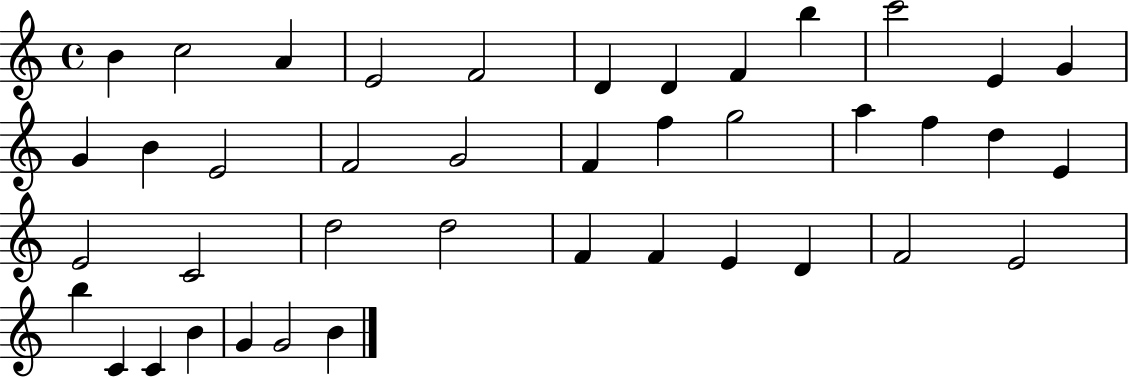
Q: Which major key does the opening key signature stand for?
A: C major